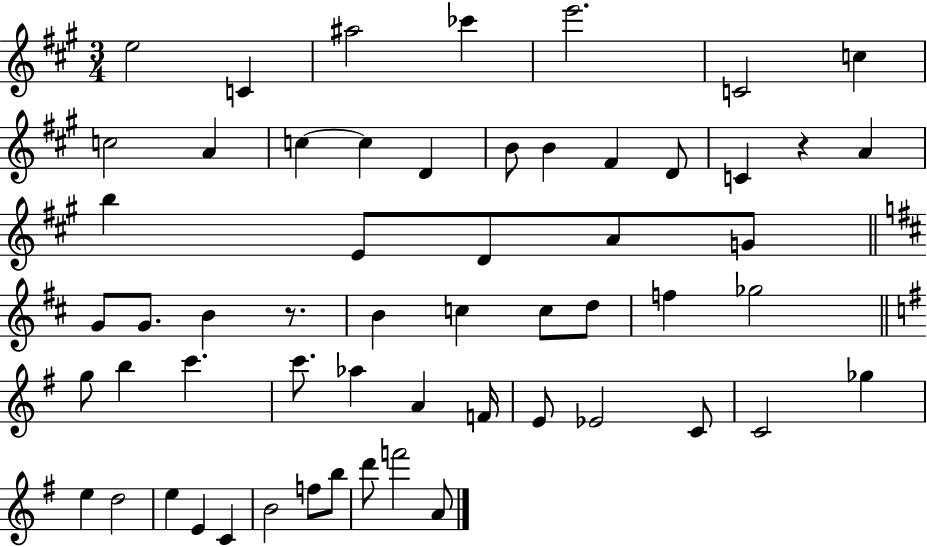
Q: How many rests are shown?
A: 2